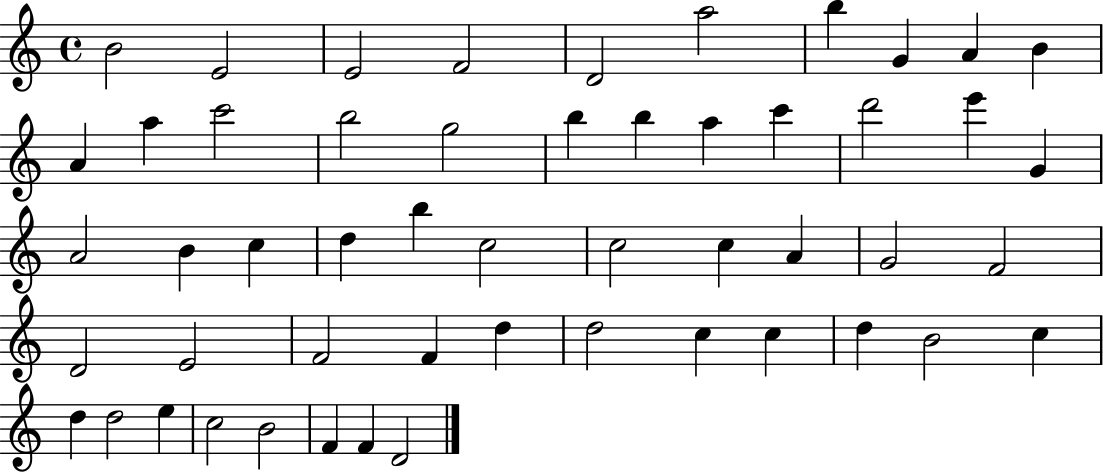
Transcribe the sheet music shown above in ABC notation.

X:1
T:
M:C
L:1/8
K:C
B4 E4 | E4 F4 | D4 a4 | b2 G2 A2 B2 |
A2 a2 c'4 | b4 g4 | b2 b2 a2 c'2 | d'4 e'2 G2 |
A4 B2 c2 | d2 b2 c4 | c4 c2 A2 | G4 F4 |
D4 E4 | F4 F2 d2 | d4 c2 c2 | d2 B4 c2 |
d2 d4 e2 | c4 B4 | F2 F2 D4 |]